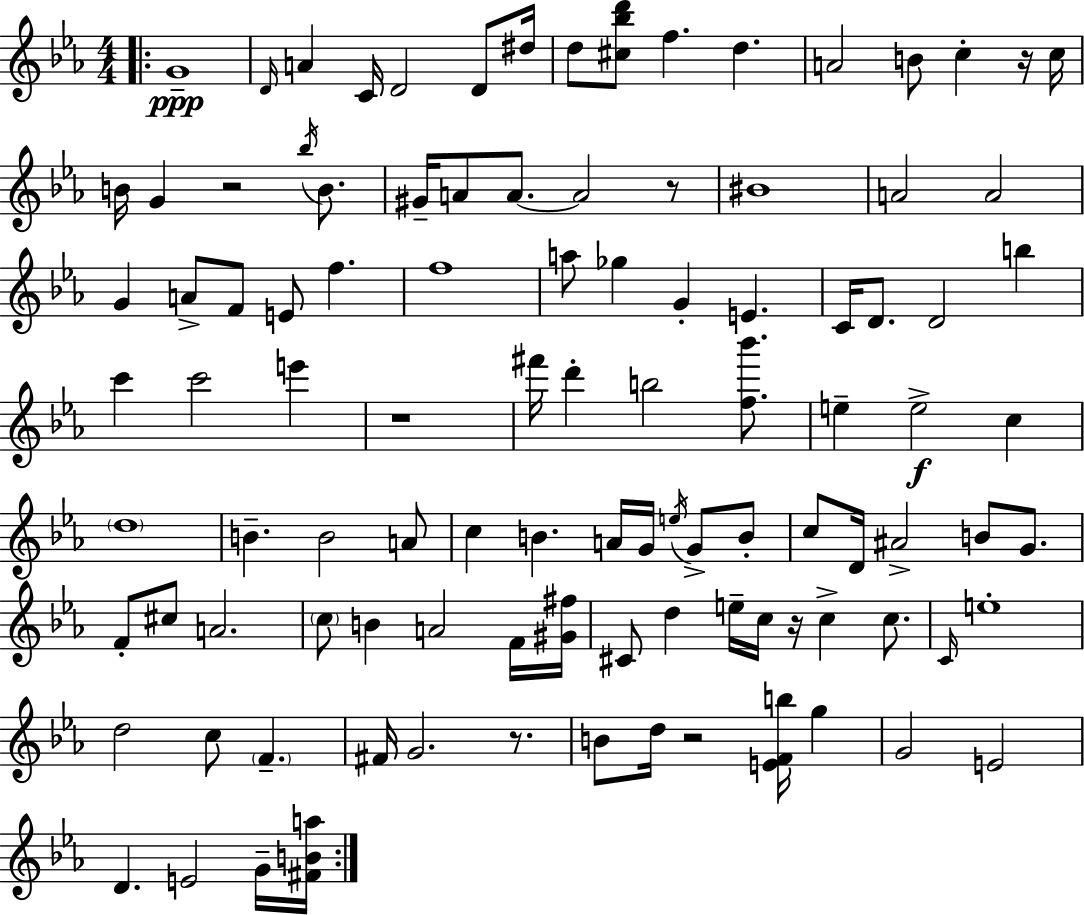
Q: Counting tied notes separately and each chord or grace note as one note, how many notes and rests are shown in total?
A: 104